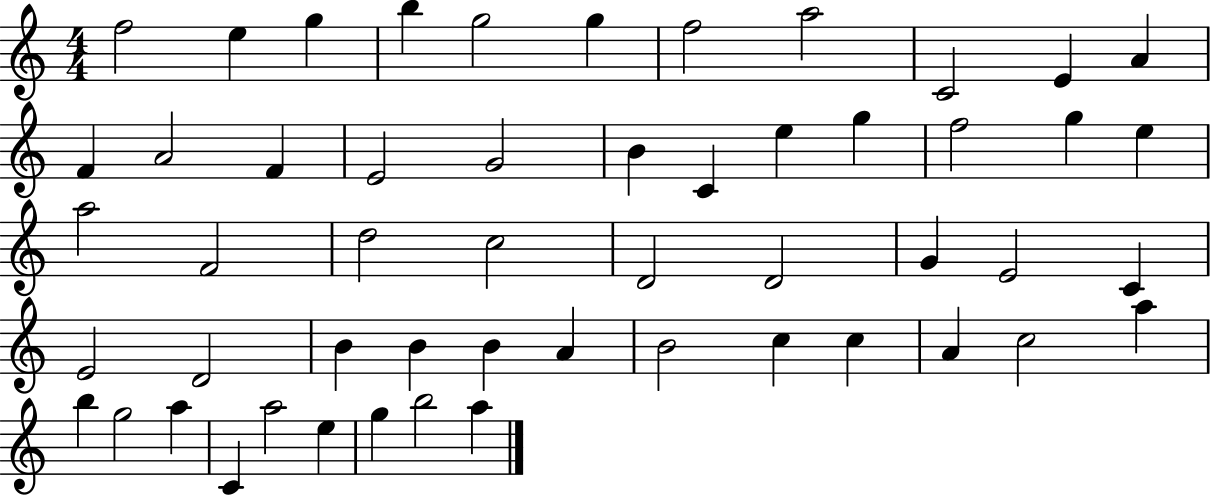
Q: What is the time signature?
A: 4/4